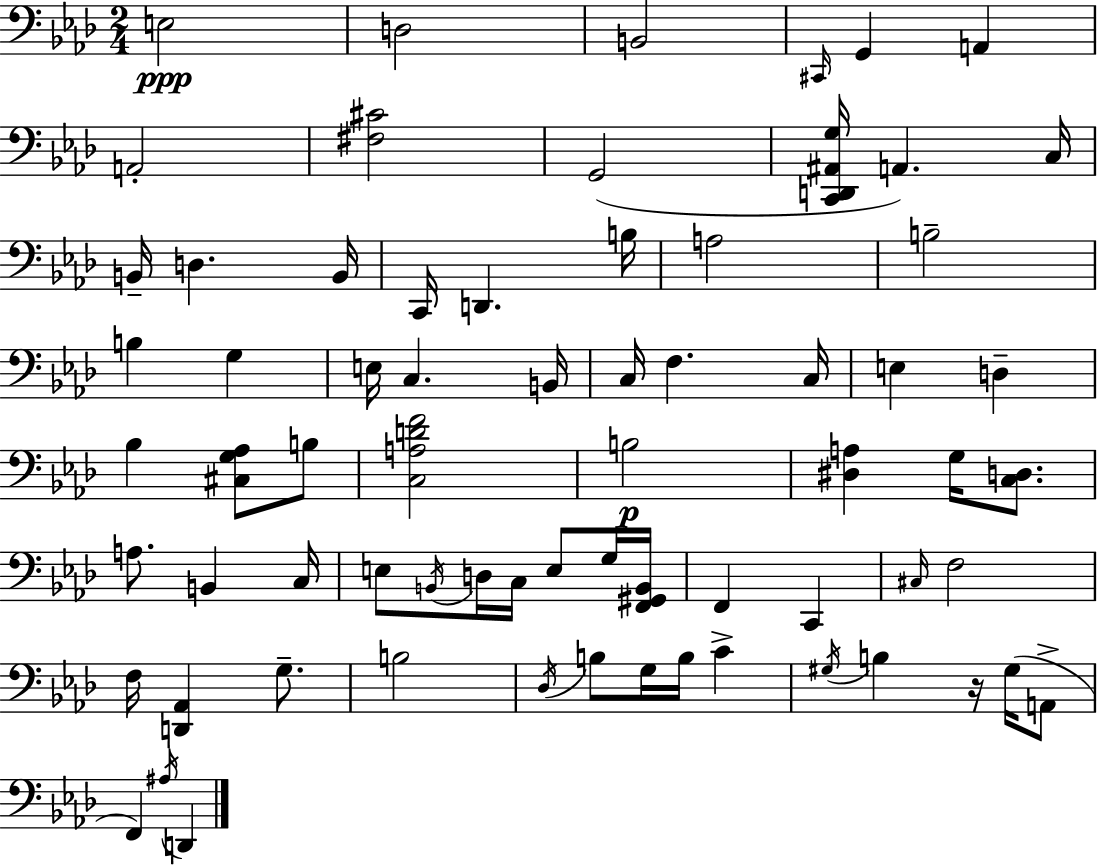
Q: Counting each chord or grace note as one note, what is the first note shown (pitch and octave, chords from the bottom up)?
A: E3